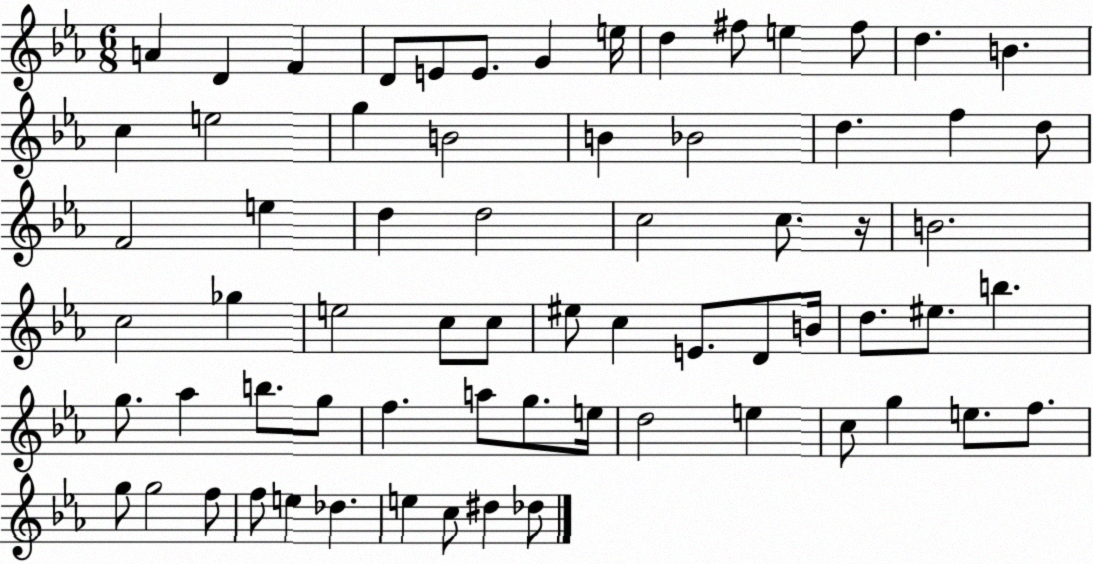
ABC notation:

X:1
T:
M:6/8
L:1/8
K:Eb
=A2 D2 F2 | D =E =E3/2 G2 =e/2 | d2 ^f =e2 ^f | d3 =B3 |
c2 =e4 | g2 =B4 | =B2 _B4 | d3 f2 d |
F4 =e2 | d2 d4 | c4 c3/2 z/2 | =B6 |
c4 _g2 | =e4 c c | ^e c2 =E3/2 D =B/2 | d3/2 ^e3/2 =b3 |
g3/2 a2 =b3/2 g | f3 =a g3/2 =e/2 | d4 =e2 | c g2 =e3/2 f3/2 |
g g4 f | f =e2 _d3 | =e2 c ^d2 _d |]